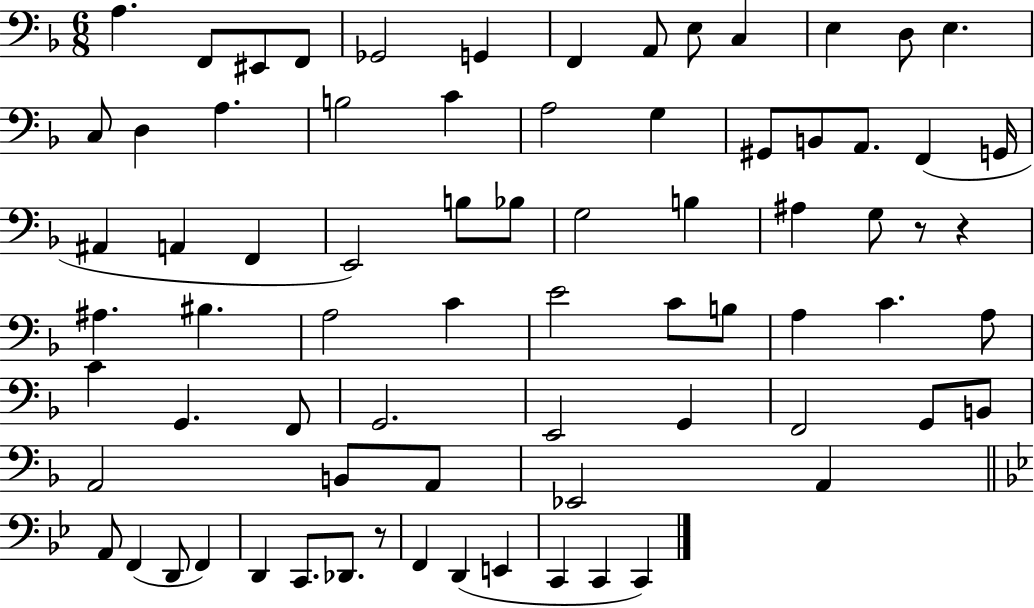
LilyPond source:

{
  \clef bass
  \numericTimeSignature
  \time 6/8
  \key f \major
  a4. f,8 eis,8 f,8 | ges,2 g,4 | f,4 a,8 e8 c4 | e4 d8 e4. | \break c8 d4 a4. | b2 c'4 | a2 g4 | gis,8 b,8 a,8. f,4( g,16 | \break ais,4 a,4 f,4 | e,2) b8 bes8 | g2 b4 | ais4 g8 r8 r4 | \break ais4. bis4. | a2 c'4 | e'2 c'8 b8 | a4 c'4. a8 | \break c'4 g,4. f,8 | g,2. | e,2 g,4 | f,2 g,8 b,8 | \break a,2 b,8 a,8 | ees,2 a,4 | \bar "||" \break \key g \minor a,8 f,4( d,8 f,4) | d,4 c,8. des,8. r8 | f,4 d,4( e,4 | c,4 c,4 c,4) | \break \bar "|."
}